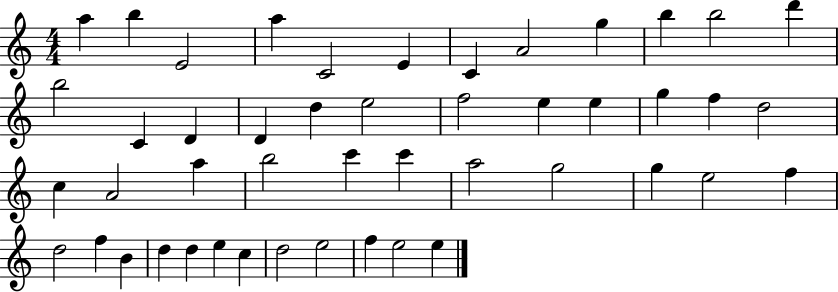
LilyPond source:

{
  \clef treble
  \numericTimeSignature
  \time 4/4
  \key c \major
  a''4 b''4 e'2 | a''4 c'2 e'4 | c'4 a'2 g''4 | b''4 b''2 d'''4 | \break b''2 c'4 d'4 | d'4 d''4 e''2 | f''2 e''4 e''4 | g''4 f''4 d''2 | \break c''4 a'2 a''4 | b''2 c'''4 c'''4 | a''2 g''2 | g''4 e''2 f''4 | \break d''2 f''4 b'4 | d''4 d''4 e''4 c''4 | d''2 e''2 | f''4 e''2 e''4 | \break \bar "|."
}